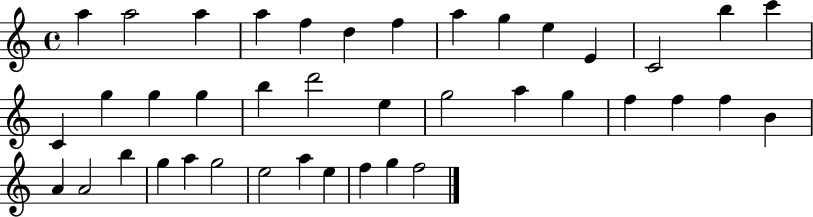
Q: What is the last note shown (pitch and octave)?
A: F5